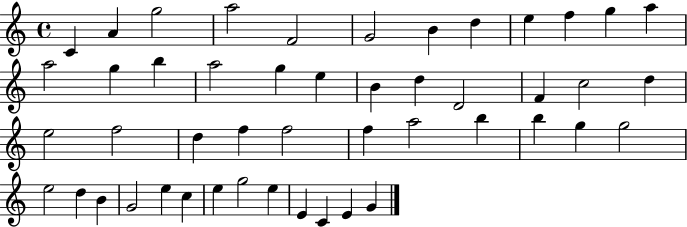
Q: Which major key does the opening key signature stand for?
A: C major